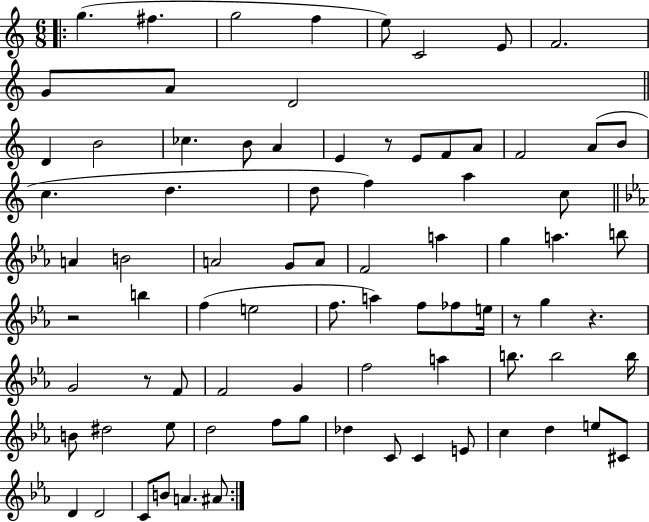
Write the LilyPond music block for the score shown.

{
  \clef treble
  \numericTimeSignature
  \time 6/8
  \key c \major
  \repeat volta 2 { \bar ".|:" g''4.( fis''4. | g''2 f''4 | e''8) c'2 e'8 | f'2. | \break g'8 a'8 d'2 | \bar "||" \break \key c \major d'4 b'2 | ces''4. b'8 a'4 | e'4 r8 e'8 f'8 a'8 | f'2 a'8( b'8 | \break c''4. d''4. | d''8 f''4) a''4 c''8 | \bar "||" \break \key ees \major a'4 b'2 | a'2 g'8 a'8 | f'2 a''4 | g''4 a''4. b''8 | \break r2 b''4 | f''4( e''2 | f''8. a''4) f''8 fes''8 e''16 | r8 g''4 r4. | \break g'2 r8 f'8 | f'2 g'4 | f''2 a''4 | b''8. b''2 b''16 | \break b'8 dis''2 ees''8 | d''2 f''8 g''8 | des''4 c'8 c'4 e'8 | c''4 d''4 e''8 cis'8 | \break d'4 d'2 | c'8 b'8 a'4. ais'8 | }
}